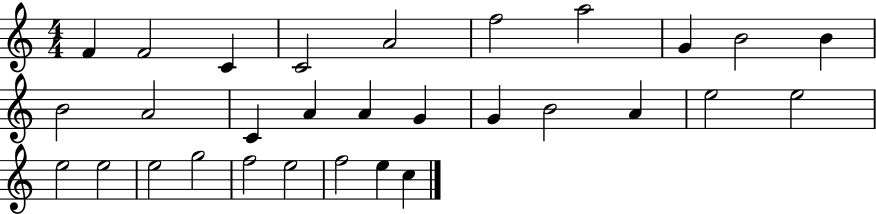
F4/q F4/h C4/q C4/h A4/h F5/h A5/h G4/q B4/h B4/q B4/h A4/h C4/q A4/q A4/q G4/q G4/q B4/h A4/q E5/h E5/h E5/h E5/h E5/h G5/h F5/h E5/h F5/h E5/q C5/q